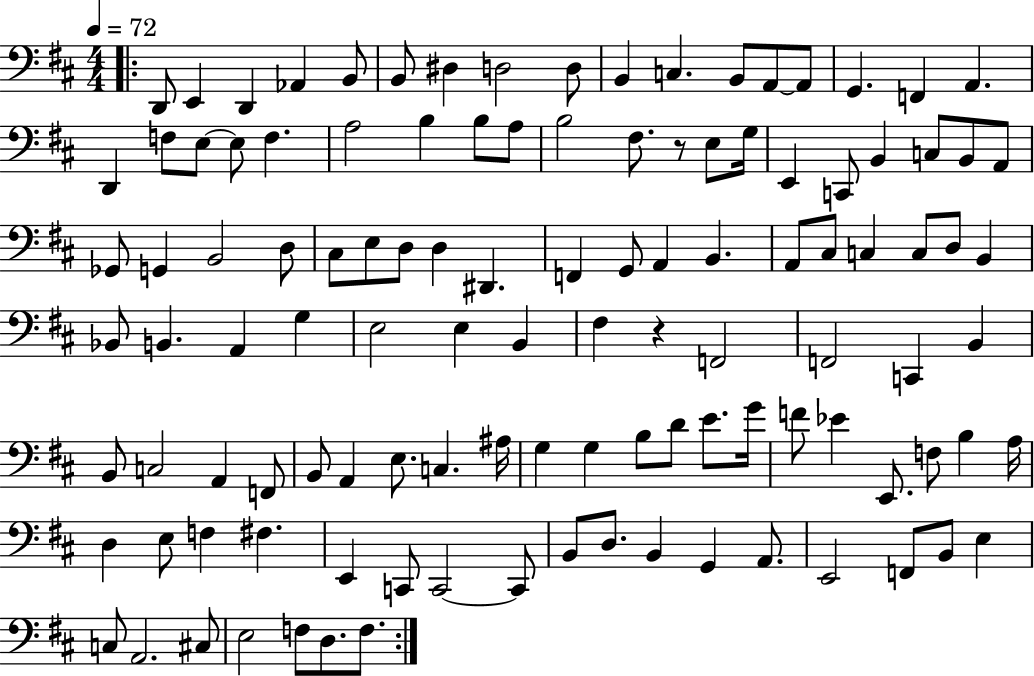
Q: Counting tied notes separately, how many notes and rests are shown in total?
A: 114